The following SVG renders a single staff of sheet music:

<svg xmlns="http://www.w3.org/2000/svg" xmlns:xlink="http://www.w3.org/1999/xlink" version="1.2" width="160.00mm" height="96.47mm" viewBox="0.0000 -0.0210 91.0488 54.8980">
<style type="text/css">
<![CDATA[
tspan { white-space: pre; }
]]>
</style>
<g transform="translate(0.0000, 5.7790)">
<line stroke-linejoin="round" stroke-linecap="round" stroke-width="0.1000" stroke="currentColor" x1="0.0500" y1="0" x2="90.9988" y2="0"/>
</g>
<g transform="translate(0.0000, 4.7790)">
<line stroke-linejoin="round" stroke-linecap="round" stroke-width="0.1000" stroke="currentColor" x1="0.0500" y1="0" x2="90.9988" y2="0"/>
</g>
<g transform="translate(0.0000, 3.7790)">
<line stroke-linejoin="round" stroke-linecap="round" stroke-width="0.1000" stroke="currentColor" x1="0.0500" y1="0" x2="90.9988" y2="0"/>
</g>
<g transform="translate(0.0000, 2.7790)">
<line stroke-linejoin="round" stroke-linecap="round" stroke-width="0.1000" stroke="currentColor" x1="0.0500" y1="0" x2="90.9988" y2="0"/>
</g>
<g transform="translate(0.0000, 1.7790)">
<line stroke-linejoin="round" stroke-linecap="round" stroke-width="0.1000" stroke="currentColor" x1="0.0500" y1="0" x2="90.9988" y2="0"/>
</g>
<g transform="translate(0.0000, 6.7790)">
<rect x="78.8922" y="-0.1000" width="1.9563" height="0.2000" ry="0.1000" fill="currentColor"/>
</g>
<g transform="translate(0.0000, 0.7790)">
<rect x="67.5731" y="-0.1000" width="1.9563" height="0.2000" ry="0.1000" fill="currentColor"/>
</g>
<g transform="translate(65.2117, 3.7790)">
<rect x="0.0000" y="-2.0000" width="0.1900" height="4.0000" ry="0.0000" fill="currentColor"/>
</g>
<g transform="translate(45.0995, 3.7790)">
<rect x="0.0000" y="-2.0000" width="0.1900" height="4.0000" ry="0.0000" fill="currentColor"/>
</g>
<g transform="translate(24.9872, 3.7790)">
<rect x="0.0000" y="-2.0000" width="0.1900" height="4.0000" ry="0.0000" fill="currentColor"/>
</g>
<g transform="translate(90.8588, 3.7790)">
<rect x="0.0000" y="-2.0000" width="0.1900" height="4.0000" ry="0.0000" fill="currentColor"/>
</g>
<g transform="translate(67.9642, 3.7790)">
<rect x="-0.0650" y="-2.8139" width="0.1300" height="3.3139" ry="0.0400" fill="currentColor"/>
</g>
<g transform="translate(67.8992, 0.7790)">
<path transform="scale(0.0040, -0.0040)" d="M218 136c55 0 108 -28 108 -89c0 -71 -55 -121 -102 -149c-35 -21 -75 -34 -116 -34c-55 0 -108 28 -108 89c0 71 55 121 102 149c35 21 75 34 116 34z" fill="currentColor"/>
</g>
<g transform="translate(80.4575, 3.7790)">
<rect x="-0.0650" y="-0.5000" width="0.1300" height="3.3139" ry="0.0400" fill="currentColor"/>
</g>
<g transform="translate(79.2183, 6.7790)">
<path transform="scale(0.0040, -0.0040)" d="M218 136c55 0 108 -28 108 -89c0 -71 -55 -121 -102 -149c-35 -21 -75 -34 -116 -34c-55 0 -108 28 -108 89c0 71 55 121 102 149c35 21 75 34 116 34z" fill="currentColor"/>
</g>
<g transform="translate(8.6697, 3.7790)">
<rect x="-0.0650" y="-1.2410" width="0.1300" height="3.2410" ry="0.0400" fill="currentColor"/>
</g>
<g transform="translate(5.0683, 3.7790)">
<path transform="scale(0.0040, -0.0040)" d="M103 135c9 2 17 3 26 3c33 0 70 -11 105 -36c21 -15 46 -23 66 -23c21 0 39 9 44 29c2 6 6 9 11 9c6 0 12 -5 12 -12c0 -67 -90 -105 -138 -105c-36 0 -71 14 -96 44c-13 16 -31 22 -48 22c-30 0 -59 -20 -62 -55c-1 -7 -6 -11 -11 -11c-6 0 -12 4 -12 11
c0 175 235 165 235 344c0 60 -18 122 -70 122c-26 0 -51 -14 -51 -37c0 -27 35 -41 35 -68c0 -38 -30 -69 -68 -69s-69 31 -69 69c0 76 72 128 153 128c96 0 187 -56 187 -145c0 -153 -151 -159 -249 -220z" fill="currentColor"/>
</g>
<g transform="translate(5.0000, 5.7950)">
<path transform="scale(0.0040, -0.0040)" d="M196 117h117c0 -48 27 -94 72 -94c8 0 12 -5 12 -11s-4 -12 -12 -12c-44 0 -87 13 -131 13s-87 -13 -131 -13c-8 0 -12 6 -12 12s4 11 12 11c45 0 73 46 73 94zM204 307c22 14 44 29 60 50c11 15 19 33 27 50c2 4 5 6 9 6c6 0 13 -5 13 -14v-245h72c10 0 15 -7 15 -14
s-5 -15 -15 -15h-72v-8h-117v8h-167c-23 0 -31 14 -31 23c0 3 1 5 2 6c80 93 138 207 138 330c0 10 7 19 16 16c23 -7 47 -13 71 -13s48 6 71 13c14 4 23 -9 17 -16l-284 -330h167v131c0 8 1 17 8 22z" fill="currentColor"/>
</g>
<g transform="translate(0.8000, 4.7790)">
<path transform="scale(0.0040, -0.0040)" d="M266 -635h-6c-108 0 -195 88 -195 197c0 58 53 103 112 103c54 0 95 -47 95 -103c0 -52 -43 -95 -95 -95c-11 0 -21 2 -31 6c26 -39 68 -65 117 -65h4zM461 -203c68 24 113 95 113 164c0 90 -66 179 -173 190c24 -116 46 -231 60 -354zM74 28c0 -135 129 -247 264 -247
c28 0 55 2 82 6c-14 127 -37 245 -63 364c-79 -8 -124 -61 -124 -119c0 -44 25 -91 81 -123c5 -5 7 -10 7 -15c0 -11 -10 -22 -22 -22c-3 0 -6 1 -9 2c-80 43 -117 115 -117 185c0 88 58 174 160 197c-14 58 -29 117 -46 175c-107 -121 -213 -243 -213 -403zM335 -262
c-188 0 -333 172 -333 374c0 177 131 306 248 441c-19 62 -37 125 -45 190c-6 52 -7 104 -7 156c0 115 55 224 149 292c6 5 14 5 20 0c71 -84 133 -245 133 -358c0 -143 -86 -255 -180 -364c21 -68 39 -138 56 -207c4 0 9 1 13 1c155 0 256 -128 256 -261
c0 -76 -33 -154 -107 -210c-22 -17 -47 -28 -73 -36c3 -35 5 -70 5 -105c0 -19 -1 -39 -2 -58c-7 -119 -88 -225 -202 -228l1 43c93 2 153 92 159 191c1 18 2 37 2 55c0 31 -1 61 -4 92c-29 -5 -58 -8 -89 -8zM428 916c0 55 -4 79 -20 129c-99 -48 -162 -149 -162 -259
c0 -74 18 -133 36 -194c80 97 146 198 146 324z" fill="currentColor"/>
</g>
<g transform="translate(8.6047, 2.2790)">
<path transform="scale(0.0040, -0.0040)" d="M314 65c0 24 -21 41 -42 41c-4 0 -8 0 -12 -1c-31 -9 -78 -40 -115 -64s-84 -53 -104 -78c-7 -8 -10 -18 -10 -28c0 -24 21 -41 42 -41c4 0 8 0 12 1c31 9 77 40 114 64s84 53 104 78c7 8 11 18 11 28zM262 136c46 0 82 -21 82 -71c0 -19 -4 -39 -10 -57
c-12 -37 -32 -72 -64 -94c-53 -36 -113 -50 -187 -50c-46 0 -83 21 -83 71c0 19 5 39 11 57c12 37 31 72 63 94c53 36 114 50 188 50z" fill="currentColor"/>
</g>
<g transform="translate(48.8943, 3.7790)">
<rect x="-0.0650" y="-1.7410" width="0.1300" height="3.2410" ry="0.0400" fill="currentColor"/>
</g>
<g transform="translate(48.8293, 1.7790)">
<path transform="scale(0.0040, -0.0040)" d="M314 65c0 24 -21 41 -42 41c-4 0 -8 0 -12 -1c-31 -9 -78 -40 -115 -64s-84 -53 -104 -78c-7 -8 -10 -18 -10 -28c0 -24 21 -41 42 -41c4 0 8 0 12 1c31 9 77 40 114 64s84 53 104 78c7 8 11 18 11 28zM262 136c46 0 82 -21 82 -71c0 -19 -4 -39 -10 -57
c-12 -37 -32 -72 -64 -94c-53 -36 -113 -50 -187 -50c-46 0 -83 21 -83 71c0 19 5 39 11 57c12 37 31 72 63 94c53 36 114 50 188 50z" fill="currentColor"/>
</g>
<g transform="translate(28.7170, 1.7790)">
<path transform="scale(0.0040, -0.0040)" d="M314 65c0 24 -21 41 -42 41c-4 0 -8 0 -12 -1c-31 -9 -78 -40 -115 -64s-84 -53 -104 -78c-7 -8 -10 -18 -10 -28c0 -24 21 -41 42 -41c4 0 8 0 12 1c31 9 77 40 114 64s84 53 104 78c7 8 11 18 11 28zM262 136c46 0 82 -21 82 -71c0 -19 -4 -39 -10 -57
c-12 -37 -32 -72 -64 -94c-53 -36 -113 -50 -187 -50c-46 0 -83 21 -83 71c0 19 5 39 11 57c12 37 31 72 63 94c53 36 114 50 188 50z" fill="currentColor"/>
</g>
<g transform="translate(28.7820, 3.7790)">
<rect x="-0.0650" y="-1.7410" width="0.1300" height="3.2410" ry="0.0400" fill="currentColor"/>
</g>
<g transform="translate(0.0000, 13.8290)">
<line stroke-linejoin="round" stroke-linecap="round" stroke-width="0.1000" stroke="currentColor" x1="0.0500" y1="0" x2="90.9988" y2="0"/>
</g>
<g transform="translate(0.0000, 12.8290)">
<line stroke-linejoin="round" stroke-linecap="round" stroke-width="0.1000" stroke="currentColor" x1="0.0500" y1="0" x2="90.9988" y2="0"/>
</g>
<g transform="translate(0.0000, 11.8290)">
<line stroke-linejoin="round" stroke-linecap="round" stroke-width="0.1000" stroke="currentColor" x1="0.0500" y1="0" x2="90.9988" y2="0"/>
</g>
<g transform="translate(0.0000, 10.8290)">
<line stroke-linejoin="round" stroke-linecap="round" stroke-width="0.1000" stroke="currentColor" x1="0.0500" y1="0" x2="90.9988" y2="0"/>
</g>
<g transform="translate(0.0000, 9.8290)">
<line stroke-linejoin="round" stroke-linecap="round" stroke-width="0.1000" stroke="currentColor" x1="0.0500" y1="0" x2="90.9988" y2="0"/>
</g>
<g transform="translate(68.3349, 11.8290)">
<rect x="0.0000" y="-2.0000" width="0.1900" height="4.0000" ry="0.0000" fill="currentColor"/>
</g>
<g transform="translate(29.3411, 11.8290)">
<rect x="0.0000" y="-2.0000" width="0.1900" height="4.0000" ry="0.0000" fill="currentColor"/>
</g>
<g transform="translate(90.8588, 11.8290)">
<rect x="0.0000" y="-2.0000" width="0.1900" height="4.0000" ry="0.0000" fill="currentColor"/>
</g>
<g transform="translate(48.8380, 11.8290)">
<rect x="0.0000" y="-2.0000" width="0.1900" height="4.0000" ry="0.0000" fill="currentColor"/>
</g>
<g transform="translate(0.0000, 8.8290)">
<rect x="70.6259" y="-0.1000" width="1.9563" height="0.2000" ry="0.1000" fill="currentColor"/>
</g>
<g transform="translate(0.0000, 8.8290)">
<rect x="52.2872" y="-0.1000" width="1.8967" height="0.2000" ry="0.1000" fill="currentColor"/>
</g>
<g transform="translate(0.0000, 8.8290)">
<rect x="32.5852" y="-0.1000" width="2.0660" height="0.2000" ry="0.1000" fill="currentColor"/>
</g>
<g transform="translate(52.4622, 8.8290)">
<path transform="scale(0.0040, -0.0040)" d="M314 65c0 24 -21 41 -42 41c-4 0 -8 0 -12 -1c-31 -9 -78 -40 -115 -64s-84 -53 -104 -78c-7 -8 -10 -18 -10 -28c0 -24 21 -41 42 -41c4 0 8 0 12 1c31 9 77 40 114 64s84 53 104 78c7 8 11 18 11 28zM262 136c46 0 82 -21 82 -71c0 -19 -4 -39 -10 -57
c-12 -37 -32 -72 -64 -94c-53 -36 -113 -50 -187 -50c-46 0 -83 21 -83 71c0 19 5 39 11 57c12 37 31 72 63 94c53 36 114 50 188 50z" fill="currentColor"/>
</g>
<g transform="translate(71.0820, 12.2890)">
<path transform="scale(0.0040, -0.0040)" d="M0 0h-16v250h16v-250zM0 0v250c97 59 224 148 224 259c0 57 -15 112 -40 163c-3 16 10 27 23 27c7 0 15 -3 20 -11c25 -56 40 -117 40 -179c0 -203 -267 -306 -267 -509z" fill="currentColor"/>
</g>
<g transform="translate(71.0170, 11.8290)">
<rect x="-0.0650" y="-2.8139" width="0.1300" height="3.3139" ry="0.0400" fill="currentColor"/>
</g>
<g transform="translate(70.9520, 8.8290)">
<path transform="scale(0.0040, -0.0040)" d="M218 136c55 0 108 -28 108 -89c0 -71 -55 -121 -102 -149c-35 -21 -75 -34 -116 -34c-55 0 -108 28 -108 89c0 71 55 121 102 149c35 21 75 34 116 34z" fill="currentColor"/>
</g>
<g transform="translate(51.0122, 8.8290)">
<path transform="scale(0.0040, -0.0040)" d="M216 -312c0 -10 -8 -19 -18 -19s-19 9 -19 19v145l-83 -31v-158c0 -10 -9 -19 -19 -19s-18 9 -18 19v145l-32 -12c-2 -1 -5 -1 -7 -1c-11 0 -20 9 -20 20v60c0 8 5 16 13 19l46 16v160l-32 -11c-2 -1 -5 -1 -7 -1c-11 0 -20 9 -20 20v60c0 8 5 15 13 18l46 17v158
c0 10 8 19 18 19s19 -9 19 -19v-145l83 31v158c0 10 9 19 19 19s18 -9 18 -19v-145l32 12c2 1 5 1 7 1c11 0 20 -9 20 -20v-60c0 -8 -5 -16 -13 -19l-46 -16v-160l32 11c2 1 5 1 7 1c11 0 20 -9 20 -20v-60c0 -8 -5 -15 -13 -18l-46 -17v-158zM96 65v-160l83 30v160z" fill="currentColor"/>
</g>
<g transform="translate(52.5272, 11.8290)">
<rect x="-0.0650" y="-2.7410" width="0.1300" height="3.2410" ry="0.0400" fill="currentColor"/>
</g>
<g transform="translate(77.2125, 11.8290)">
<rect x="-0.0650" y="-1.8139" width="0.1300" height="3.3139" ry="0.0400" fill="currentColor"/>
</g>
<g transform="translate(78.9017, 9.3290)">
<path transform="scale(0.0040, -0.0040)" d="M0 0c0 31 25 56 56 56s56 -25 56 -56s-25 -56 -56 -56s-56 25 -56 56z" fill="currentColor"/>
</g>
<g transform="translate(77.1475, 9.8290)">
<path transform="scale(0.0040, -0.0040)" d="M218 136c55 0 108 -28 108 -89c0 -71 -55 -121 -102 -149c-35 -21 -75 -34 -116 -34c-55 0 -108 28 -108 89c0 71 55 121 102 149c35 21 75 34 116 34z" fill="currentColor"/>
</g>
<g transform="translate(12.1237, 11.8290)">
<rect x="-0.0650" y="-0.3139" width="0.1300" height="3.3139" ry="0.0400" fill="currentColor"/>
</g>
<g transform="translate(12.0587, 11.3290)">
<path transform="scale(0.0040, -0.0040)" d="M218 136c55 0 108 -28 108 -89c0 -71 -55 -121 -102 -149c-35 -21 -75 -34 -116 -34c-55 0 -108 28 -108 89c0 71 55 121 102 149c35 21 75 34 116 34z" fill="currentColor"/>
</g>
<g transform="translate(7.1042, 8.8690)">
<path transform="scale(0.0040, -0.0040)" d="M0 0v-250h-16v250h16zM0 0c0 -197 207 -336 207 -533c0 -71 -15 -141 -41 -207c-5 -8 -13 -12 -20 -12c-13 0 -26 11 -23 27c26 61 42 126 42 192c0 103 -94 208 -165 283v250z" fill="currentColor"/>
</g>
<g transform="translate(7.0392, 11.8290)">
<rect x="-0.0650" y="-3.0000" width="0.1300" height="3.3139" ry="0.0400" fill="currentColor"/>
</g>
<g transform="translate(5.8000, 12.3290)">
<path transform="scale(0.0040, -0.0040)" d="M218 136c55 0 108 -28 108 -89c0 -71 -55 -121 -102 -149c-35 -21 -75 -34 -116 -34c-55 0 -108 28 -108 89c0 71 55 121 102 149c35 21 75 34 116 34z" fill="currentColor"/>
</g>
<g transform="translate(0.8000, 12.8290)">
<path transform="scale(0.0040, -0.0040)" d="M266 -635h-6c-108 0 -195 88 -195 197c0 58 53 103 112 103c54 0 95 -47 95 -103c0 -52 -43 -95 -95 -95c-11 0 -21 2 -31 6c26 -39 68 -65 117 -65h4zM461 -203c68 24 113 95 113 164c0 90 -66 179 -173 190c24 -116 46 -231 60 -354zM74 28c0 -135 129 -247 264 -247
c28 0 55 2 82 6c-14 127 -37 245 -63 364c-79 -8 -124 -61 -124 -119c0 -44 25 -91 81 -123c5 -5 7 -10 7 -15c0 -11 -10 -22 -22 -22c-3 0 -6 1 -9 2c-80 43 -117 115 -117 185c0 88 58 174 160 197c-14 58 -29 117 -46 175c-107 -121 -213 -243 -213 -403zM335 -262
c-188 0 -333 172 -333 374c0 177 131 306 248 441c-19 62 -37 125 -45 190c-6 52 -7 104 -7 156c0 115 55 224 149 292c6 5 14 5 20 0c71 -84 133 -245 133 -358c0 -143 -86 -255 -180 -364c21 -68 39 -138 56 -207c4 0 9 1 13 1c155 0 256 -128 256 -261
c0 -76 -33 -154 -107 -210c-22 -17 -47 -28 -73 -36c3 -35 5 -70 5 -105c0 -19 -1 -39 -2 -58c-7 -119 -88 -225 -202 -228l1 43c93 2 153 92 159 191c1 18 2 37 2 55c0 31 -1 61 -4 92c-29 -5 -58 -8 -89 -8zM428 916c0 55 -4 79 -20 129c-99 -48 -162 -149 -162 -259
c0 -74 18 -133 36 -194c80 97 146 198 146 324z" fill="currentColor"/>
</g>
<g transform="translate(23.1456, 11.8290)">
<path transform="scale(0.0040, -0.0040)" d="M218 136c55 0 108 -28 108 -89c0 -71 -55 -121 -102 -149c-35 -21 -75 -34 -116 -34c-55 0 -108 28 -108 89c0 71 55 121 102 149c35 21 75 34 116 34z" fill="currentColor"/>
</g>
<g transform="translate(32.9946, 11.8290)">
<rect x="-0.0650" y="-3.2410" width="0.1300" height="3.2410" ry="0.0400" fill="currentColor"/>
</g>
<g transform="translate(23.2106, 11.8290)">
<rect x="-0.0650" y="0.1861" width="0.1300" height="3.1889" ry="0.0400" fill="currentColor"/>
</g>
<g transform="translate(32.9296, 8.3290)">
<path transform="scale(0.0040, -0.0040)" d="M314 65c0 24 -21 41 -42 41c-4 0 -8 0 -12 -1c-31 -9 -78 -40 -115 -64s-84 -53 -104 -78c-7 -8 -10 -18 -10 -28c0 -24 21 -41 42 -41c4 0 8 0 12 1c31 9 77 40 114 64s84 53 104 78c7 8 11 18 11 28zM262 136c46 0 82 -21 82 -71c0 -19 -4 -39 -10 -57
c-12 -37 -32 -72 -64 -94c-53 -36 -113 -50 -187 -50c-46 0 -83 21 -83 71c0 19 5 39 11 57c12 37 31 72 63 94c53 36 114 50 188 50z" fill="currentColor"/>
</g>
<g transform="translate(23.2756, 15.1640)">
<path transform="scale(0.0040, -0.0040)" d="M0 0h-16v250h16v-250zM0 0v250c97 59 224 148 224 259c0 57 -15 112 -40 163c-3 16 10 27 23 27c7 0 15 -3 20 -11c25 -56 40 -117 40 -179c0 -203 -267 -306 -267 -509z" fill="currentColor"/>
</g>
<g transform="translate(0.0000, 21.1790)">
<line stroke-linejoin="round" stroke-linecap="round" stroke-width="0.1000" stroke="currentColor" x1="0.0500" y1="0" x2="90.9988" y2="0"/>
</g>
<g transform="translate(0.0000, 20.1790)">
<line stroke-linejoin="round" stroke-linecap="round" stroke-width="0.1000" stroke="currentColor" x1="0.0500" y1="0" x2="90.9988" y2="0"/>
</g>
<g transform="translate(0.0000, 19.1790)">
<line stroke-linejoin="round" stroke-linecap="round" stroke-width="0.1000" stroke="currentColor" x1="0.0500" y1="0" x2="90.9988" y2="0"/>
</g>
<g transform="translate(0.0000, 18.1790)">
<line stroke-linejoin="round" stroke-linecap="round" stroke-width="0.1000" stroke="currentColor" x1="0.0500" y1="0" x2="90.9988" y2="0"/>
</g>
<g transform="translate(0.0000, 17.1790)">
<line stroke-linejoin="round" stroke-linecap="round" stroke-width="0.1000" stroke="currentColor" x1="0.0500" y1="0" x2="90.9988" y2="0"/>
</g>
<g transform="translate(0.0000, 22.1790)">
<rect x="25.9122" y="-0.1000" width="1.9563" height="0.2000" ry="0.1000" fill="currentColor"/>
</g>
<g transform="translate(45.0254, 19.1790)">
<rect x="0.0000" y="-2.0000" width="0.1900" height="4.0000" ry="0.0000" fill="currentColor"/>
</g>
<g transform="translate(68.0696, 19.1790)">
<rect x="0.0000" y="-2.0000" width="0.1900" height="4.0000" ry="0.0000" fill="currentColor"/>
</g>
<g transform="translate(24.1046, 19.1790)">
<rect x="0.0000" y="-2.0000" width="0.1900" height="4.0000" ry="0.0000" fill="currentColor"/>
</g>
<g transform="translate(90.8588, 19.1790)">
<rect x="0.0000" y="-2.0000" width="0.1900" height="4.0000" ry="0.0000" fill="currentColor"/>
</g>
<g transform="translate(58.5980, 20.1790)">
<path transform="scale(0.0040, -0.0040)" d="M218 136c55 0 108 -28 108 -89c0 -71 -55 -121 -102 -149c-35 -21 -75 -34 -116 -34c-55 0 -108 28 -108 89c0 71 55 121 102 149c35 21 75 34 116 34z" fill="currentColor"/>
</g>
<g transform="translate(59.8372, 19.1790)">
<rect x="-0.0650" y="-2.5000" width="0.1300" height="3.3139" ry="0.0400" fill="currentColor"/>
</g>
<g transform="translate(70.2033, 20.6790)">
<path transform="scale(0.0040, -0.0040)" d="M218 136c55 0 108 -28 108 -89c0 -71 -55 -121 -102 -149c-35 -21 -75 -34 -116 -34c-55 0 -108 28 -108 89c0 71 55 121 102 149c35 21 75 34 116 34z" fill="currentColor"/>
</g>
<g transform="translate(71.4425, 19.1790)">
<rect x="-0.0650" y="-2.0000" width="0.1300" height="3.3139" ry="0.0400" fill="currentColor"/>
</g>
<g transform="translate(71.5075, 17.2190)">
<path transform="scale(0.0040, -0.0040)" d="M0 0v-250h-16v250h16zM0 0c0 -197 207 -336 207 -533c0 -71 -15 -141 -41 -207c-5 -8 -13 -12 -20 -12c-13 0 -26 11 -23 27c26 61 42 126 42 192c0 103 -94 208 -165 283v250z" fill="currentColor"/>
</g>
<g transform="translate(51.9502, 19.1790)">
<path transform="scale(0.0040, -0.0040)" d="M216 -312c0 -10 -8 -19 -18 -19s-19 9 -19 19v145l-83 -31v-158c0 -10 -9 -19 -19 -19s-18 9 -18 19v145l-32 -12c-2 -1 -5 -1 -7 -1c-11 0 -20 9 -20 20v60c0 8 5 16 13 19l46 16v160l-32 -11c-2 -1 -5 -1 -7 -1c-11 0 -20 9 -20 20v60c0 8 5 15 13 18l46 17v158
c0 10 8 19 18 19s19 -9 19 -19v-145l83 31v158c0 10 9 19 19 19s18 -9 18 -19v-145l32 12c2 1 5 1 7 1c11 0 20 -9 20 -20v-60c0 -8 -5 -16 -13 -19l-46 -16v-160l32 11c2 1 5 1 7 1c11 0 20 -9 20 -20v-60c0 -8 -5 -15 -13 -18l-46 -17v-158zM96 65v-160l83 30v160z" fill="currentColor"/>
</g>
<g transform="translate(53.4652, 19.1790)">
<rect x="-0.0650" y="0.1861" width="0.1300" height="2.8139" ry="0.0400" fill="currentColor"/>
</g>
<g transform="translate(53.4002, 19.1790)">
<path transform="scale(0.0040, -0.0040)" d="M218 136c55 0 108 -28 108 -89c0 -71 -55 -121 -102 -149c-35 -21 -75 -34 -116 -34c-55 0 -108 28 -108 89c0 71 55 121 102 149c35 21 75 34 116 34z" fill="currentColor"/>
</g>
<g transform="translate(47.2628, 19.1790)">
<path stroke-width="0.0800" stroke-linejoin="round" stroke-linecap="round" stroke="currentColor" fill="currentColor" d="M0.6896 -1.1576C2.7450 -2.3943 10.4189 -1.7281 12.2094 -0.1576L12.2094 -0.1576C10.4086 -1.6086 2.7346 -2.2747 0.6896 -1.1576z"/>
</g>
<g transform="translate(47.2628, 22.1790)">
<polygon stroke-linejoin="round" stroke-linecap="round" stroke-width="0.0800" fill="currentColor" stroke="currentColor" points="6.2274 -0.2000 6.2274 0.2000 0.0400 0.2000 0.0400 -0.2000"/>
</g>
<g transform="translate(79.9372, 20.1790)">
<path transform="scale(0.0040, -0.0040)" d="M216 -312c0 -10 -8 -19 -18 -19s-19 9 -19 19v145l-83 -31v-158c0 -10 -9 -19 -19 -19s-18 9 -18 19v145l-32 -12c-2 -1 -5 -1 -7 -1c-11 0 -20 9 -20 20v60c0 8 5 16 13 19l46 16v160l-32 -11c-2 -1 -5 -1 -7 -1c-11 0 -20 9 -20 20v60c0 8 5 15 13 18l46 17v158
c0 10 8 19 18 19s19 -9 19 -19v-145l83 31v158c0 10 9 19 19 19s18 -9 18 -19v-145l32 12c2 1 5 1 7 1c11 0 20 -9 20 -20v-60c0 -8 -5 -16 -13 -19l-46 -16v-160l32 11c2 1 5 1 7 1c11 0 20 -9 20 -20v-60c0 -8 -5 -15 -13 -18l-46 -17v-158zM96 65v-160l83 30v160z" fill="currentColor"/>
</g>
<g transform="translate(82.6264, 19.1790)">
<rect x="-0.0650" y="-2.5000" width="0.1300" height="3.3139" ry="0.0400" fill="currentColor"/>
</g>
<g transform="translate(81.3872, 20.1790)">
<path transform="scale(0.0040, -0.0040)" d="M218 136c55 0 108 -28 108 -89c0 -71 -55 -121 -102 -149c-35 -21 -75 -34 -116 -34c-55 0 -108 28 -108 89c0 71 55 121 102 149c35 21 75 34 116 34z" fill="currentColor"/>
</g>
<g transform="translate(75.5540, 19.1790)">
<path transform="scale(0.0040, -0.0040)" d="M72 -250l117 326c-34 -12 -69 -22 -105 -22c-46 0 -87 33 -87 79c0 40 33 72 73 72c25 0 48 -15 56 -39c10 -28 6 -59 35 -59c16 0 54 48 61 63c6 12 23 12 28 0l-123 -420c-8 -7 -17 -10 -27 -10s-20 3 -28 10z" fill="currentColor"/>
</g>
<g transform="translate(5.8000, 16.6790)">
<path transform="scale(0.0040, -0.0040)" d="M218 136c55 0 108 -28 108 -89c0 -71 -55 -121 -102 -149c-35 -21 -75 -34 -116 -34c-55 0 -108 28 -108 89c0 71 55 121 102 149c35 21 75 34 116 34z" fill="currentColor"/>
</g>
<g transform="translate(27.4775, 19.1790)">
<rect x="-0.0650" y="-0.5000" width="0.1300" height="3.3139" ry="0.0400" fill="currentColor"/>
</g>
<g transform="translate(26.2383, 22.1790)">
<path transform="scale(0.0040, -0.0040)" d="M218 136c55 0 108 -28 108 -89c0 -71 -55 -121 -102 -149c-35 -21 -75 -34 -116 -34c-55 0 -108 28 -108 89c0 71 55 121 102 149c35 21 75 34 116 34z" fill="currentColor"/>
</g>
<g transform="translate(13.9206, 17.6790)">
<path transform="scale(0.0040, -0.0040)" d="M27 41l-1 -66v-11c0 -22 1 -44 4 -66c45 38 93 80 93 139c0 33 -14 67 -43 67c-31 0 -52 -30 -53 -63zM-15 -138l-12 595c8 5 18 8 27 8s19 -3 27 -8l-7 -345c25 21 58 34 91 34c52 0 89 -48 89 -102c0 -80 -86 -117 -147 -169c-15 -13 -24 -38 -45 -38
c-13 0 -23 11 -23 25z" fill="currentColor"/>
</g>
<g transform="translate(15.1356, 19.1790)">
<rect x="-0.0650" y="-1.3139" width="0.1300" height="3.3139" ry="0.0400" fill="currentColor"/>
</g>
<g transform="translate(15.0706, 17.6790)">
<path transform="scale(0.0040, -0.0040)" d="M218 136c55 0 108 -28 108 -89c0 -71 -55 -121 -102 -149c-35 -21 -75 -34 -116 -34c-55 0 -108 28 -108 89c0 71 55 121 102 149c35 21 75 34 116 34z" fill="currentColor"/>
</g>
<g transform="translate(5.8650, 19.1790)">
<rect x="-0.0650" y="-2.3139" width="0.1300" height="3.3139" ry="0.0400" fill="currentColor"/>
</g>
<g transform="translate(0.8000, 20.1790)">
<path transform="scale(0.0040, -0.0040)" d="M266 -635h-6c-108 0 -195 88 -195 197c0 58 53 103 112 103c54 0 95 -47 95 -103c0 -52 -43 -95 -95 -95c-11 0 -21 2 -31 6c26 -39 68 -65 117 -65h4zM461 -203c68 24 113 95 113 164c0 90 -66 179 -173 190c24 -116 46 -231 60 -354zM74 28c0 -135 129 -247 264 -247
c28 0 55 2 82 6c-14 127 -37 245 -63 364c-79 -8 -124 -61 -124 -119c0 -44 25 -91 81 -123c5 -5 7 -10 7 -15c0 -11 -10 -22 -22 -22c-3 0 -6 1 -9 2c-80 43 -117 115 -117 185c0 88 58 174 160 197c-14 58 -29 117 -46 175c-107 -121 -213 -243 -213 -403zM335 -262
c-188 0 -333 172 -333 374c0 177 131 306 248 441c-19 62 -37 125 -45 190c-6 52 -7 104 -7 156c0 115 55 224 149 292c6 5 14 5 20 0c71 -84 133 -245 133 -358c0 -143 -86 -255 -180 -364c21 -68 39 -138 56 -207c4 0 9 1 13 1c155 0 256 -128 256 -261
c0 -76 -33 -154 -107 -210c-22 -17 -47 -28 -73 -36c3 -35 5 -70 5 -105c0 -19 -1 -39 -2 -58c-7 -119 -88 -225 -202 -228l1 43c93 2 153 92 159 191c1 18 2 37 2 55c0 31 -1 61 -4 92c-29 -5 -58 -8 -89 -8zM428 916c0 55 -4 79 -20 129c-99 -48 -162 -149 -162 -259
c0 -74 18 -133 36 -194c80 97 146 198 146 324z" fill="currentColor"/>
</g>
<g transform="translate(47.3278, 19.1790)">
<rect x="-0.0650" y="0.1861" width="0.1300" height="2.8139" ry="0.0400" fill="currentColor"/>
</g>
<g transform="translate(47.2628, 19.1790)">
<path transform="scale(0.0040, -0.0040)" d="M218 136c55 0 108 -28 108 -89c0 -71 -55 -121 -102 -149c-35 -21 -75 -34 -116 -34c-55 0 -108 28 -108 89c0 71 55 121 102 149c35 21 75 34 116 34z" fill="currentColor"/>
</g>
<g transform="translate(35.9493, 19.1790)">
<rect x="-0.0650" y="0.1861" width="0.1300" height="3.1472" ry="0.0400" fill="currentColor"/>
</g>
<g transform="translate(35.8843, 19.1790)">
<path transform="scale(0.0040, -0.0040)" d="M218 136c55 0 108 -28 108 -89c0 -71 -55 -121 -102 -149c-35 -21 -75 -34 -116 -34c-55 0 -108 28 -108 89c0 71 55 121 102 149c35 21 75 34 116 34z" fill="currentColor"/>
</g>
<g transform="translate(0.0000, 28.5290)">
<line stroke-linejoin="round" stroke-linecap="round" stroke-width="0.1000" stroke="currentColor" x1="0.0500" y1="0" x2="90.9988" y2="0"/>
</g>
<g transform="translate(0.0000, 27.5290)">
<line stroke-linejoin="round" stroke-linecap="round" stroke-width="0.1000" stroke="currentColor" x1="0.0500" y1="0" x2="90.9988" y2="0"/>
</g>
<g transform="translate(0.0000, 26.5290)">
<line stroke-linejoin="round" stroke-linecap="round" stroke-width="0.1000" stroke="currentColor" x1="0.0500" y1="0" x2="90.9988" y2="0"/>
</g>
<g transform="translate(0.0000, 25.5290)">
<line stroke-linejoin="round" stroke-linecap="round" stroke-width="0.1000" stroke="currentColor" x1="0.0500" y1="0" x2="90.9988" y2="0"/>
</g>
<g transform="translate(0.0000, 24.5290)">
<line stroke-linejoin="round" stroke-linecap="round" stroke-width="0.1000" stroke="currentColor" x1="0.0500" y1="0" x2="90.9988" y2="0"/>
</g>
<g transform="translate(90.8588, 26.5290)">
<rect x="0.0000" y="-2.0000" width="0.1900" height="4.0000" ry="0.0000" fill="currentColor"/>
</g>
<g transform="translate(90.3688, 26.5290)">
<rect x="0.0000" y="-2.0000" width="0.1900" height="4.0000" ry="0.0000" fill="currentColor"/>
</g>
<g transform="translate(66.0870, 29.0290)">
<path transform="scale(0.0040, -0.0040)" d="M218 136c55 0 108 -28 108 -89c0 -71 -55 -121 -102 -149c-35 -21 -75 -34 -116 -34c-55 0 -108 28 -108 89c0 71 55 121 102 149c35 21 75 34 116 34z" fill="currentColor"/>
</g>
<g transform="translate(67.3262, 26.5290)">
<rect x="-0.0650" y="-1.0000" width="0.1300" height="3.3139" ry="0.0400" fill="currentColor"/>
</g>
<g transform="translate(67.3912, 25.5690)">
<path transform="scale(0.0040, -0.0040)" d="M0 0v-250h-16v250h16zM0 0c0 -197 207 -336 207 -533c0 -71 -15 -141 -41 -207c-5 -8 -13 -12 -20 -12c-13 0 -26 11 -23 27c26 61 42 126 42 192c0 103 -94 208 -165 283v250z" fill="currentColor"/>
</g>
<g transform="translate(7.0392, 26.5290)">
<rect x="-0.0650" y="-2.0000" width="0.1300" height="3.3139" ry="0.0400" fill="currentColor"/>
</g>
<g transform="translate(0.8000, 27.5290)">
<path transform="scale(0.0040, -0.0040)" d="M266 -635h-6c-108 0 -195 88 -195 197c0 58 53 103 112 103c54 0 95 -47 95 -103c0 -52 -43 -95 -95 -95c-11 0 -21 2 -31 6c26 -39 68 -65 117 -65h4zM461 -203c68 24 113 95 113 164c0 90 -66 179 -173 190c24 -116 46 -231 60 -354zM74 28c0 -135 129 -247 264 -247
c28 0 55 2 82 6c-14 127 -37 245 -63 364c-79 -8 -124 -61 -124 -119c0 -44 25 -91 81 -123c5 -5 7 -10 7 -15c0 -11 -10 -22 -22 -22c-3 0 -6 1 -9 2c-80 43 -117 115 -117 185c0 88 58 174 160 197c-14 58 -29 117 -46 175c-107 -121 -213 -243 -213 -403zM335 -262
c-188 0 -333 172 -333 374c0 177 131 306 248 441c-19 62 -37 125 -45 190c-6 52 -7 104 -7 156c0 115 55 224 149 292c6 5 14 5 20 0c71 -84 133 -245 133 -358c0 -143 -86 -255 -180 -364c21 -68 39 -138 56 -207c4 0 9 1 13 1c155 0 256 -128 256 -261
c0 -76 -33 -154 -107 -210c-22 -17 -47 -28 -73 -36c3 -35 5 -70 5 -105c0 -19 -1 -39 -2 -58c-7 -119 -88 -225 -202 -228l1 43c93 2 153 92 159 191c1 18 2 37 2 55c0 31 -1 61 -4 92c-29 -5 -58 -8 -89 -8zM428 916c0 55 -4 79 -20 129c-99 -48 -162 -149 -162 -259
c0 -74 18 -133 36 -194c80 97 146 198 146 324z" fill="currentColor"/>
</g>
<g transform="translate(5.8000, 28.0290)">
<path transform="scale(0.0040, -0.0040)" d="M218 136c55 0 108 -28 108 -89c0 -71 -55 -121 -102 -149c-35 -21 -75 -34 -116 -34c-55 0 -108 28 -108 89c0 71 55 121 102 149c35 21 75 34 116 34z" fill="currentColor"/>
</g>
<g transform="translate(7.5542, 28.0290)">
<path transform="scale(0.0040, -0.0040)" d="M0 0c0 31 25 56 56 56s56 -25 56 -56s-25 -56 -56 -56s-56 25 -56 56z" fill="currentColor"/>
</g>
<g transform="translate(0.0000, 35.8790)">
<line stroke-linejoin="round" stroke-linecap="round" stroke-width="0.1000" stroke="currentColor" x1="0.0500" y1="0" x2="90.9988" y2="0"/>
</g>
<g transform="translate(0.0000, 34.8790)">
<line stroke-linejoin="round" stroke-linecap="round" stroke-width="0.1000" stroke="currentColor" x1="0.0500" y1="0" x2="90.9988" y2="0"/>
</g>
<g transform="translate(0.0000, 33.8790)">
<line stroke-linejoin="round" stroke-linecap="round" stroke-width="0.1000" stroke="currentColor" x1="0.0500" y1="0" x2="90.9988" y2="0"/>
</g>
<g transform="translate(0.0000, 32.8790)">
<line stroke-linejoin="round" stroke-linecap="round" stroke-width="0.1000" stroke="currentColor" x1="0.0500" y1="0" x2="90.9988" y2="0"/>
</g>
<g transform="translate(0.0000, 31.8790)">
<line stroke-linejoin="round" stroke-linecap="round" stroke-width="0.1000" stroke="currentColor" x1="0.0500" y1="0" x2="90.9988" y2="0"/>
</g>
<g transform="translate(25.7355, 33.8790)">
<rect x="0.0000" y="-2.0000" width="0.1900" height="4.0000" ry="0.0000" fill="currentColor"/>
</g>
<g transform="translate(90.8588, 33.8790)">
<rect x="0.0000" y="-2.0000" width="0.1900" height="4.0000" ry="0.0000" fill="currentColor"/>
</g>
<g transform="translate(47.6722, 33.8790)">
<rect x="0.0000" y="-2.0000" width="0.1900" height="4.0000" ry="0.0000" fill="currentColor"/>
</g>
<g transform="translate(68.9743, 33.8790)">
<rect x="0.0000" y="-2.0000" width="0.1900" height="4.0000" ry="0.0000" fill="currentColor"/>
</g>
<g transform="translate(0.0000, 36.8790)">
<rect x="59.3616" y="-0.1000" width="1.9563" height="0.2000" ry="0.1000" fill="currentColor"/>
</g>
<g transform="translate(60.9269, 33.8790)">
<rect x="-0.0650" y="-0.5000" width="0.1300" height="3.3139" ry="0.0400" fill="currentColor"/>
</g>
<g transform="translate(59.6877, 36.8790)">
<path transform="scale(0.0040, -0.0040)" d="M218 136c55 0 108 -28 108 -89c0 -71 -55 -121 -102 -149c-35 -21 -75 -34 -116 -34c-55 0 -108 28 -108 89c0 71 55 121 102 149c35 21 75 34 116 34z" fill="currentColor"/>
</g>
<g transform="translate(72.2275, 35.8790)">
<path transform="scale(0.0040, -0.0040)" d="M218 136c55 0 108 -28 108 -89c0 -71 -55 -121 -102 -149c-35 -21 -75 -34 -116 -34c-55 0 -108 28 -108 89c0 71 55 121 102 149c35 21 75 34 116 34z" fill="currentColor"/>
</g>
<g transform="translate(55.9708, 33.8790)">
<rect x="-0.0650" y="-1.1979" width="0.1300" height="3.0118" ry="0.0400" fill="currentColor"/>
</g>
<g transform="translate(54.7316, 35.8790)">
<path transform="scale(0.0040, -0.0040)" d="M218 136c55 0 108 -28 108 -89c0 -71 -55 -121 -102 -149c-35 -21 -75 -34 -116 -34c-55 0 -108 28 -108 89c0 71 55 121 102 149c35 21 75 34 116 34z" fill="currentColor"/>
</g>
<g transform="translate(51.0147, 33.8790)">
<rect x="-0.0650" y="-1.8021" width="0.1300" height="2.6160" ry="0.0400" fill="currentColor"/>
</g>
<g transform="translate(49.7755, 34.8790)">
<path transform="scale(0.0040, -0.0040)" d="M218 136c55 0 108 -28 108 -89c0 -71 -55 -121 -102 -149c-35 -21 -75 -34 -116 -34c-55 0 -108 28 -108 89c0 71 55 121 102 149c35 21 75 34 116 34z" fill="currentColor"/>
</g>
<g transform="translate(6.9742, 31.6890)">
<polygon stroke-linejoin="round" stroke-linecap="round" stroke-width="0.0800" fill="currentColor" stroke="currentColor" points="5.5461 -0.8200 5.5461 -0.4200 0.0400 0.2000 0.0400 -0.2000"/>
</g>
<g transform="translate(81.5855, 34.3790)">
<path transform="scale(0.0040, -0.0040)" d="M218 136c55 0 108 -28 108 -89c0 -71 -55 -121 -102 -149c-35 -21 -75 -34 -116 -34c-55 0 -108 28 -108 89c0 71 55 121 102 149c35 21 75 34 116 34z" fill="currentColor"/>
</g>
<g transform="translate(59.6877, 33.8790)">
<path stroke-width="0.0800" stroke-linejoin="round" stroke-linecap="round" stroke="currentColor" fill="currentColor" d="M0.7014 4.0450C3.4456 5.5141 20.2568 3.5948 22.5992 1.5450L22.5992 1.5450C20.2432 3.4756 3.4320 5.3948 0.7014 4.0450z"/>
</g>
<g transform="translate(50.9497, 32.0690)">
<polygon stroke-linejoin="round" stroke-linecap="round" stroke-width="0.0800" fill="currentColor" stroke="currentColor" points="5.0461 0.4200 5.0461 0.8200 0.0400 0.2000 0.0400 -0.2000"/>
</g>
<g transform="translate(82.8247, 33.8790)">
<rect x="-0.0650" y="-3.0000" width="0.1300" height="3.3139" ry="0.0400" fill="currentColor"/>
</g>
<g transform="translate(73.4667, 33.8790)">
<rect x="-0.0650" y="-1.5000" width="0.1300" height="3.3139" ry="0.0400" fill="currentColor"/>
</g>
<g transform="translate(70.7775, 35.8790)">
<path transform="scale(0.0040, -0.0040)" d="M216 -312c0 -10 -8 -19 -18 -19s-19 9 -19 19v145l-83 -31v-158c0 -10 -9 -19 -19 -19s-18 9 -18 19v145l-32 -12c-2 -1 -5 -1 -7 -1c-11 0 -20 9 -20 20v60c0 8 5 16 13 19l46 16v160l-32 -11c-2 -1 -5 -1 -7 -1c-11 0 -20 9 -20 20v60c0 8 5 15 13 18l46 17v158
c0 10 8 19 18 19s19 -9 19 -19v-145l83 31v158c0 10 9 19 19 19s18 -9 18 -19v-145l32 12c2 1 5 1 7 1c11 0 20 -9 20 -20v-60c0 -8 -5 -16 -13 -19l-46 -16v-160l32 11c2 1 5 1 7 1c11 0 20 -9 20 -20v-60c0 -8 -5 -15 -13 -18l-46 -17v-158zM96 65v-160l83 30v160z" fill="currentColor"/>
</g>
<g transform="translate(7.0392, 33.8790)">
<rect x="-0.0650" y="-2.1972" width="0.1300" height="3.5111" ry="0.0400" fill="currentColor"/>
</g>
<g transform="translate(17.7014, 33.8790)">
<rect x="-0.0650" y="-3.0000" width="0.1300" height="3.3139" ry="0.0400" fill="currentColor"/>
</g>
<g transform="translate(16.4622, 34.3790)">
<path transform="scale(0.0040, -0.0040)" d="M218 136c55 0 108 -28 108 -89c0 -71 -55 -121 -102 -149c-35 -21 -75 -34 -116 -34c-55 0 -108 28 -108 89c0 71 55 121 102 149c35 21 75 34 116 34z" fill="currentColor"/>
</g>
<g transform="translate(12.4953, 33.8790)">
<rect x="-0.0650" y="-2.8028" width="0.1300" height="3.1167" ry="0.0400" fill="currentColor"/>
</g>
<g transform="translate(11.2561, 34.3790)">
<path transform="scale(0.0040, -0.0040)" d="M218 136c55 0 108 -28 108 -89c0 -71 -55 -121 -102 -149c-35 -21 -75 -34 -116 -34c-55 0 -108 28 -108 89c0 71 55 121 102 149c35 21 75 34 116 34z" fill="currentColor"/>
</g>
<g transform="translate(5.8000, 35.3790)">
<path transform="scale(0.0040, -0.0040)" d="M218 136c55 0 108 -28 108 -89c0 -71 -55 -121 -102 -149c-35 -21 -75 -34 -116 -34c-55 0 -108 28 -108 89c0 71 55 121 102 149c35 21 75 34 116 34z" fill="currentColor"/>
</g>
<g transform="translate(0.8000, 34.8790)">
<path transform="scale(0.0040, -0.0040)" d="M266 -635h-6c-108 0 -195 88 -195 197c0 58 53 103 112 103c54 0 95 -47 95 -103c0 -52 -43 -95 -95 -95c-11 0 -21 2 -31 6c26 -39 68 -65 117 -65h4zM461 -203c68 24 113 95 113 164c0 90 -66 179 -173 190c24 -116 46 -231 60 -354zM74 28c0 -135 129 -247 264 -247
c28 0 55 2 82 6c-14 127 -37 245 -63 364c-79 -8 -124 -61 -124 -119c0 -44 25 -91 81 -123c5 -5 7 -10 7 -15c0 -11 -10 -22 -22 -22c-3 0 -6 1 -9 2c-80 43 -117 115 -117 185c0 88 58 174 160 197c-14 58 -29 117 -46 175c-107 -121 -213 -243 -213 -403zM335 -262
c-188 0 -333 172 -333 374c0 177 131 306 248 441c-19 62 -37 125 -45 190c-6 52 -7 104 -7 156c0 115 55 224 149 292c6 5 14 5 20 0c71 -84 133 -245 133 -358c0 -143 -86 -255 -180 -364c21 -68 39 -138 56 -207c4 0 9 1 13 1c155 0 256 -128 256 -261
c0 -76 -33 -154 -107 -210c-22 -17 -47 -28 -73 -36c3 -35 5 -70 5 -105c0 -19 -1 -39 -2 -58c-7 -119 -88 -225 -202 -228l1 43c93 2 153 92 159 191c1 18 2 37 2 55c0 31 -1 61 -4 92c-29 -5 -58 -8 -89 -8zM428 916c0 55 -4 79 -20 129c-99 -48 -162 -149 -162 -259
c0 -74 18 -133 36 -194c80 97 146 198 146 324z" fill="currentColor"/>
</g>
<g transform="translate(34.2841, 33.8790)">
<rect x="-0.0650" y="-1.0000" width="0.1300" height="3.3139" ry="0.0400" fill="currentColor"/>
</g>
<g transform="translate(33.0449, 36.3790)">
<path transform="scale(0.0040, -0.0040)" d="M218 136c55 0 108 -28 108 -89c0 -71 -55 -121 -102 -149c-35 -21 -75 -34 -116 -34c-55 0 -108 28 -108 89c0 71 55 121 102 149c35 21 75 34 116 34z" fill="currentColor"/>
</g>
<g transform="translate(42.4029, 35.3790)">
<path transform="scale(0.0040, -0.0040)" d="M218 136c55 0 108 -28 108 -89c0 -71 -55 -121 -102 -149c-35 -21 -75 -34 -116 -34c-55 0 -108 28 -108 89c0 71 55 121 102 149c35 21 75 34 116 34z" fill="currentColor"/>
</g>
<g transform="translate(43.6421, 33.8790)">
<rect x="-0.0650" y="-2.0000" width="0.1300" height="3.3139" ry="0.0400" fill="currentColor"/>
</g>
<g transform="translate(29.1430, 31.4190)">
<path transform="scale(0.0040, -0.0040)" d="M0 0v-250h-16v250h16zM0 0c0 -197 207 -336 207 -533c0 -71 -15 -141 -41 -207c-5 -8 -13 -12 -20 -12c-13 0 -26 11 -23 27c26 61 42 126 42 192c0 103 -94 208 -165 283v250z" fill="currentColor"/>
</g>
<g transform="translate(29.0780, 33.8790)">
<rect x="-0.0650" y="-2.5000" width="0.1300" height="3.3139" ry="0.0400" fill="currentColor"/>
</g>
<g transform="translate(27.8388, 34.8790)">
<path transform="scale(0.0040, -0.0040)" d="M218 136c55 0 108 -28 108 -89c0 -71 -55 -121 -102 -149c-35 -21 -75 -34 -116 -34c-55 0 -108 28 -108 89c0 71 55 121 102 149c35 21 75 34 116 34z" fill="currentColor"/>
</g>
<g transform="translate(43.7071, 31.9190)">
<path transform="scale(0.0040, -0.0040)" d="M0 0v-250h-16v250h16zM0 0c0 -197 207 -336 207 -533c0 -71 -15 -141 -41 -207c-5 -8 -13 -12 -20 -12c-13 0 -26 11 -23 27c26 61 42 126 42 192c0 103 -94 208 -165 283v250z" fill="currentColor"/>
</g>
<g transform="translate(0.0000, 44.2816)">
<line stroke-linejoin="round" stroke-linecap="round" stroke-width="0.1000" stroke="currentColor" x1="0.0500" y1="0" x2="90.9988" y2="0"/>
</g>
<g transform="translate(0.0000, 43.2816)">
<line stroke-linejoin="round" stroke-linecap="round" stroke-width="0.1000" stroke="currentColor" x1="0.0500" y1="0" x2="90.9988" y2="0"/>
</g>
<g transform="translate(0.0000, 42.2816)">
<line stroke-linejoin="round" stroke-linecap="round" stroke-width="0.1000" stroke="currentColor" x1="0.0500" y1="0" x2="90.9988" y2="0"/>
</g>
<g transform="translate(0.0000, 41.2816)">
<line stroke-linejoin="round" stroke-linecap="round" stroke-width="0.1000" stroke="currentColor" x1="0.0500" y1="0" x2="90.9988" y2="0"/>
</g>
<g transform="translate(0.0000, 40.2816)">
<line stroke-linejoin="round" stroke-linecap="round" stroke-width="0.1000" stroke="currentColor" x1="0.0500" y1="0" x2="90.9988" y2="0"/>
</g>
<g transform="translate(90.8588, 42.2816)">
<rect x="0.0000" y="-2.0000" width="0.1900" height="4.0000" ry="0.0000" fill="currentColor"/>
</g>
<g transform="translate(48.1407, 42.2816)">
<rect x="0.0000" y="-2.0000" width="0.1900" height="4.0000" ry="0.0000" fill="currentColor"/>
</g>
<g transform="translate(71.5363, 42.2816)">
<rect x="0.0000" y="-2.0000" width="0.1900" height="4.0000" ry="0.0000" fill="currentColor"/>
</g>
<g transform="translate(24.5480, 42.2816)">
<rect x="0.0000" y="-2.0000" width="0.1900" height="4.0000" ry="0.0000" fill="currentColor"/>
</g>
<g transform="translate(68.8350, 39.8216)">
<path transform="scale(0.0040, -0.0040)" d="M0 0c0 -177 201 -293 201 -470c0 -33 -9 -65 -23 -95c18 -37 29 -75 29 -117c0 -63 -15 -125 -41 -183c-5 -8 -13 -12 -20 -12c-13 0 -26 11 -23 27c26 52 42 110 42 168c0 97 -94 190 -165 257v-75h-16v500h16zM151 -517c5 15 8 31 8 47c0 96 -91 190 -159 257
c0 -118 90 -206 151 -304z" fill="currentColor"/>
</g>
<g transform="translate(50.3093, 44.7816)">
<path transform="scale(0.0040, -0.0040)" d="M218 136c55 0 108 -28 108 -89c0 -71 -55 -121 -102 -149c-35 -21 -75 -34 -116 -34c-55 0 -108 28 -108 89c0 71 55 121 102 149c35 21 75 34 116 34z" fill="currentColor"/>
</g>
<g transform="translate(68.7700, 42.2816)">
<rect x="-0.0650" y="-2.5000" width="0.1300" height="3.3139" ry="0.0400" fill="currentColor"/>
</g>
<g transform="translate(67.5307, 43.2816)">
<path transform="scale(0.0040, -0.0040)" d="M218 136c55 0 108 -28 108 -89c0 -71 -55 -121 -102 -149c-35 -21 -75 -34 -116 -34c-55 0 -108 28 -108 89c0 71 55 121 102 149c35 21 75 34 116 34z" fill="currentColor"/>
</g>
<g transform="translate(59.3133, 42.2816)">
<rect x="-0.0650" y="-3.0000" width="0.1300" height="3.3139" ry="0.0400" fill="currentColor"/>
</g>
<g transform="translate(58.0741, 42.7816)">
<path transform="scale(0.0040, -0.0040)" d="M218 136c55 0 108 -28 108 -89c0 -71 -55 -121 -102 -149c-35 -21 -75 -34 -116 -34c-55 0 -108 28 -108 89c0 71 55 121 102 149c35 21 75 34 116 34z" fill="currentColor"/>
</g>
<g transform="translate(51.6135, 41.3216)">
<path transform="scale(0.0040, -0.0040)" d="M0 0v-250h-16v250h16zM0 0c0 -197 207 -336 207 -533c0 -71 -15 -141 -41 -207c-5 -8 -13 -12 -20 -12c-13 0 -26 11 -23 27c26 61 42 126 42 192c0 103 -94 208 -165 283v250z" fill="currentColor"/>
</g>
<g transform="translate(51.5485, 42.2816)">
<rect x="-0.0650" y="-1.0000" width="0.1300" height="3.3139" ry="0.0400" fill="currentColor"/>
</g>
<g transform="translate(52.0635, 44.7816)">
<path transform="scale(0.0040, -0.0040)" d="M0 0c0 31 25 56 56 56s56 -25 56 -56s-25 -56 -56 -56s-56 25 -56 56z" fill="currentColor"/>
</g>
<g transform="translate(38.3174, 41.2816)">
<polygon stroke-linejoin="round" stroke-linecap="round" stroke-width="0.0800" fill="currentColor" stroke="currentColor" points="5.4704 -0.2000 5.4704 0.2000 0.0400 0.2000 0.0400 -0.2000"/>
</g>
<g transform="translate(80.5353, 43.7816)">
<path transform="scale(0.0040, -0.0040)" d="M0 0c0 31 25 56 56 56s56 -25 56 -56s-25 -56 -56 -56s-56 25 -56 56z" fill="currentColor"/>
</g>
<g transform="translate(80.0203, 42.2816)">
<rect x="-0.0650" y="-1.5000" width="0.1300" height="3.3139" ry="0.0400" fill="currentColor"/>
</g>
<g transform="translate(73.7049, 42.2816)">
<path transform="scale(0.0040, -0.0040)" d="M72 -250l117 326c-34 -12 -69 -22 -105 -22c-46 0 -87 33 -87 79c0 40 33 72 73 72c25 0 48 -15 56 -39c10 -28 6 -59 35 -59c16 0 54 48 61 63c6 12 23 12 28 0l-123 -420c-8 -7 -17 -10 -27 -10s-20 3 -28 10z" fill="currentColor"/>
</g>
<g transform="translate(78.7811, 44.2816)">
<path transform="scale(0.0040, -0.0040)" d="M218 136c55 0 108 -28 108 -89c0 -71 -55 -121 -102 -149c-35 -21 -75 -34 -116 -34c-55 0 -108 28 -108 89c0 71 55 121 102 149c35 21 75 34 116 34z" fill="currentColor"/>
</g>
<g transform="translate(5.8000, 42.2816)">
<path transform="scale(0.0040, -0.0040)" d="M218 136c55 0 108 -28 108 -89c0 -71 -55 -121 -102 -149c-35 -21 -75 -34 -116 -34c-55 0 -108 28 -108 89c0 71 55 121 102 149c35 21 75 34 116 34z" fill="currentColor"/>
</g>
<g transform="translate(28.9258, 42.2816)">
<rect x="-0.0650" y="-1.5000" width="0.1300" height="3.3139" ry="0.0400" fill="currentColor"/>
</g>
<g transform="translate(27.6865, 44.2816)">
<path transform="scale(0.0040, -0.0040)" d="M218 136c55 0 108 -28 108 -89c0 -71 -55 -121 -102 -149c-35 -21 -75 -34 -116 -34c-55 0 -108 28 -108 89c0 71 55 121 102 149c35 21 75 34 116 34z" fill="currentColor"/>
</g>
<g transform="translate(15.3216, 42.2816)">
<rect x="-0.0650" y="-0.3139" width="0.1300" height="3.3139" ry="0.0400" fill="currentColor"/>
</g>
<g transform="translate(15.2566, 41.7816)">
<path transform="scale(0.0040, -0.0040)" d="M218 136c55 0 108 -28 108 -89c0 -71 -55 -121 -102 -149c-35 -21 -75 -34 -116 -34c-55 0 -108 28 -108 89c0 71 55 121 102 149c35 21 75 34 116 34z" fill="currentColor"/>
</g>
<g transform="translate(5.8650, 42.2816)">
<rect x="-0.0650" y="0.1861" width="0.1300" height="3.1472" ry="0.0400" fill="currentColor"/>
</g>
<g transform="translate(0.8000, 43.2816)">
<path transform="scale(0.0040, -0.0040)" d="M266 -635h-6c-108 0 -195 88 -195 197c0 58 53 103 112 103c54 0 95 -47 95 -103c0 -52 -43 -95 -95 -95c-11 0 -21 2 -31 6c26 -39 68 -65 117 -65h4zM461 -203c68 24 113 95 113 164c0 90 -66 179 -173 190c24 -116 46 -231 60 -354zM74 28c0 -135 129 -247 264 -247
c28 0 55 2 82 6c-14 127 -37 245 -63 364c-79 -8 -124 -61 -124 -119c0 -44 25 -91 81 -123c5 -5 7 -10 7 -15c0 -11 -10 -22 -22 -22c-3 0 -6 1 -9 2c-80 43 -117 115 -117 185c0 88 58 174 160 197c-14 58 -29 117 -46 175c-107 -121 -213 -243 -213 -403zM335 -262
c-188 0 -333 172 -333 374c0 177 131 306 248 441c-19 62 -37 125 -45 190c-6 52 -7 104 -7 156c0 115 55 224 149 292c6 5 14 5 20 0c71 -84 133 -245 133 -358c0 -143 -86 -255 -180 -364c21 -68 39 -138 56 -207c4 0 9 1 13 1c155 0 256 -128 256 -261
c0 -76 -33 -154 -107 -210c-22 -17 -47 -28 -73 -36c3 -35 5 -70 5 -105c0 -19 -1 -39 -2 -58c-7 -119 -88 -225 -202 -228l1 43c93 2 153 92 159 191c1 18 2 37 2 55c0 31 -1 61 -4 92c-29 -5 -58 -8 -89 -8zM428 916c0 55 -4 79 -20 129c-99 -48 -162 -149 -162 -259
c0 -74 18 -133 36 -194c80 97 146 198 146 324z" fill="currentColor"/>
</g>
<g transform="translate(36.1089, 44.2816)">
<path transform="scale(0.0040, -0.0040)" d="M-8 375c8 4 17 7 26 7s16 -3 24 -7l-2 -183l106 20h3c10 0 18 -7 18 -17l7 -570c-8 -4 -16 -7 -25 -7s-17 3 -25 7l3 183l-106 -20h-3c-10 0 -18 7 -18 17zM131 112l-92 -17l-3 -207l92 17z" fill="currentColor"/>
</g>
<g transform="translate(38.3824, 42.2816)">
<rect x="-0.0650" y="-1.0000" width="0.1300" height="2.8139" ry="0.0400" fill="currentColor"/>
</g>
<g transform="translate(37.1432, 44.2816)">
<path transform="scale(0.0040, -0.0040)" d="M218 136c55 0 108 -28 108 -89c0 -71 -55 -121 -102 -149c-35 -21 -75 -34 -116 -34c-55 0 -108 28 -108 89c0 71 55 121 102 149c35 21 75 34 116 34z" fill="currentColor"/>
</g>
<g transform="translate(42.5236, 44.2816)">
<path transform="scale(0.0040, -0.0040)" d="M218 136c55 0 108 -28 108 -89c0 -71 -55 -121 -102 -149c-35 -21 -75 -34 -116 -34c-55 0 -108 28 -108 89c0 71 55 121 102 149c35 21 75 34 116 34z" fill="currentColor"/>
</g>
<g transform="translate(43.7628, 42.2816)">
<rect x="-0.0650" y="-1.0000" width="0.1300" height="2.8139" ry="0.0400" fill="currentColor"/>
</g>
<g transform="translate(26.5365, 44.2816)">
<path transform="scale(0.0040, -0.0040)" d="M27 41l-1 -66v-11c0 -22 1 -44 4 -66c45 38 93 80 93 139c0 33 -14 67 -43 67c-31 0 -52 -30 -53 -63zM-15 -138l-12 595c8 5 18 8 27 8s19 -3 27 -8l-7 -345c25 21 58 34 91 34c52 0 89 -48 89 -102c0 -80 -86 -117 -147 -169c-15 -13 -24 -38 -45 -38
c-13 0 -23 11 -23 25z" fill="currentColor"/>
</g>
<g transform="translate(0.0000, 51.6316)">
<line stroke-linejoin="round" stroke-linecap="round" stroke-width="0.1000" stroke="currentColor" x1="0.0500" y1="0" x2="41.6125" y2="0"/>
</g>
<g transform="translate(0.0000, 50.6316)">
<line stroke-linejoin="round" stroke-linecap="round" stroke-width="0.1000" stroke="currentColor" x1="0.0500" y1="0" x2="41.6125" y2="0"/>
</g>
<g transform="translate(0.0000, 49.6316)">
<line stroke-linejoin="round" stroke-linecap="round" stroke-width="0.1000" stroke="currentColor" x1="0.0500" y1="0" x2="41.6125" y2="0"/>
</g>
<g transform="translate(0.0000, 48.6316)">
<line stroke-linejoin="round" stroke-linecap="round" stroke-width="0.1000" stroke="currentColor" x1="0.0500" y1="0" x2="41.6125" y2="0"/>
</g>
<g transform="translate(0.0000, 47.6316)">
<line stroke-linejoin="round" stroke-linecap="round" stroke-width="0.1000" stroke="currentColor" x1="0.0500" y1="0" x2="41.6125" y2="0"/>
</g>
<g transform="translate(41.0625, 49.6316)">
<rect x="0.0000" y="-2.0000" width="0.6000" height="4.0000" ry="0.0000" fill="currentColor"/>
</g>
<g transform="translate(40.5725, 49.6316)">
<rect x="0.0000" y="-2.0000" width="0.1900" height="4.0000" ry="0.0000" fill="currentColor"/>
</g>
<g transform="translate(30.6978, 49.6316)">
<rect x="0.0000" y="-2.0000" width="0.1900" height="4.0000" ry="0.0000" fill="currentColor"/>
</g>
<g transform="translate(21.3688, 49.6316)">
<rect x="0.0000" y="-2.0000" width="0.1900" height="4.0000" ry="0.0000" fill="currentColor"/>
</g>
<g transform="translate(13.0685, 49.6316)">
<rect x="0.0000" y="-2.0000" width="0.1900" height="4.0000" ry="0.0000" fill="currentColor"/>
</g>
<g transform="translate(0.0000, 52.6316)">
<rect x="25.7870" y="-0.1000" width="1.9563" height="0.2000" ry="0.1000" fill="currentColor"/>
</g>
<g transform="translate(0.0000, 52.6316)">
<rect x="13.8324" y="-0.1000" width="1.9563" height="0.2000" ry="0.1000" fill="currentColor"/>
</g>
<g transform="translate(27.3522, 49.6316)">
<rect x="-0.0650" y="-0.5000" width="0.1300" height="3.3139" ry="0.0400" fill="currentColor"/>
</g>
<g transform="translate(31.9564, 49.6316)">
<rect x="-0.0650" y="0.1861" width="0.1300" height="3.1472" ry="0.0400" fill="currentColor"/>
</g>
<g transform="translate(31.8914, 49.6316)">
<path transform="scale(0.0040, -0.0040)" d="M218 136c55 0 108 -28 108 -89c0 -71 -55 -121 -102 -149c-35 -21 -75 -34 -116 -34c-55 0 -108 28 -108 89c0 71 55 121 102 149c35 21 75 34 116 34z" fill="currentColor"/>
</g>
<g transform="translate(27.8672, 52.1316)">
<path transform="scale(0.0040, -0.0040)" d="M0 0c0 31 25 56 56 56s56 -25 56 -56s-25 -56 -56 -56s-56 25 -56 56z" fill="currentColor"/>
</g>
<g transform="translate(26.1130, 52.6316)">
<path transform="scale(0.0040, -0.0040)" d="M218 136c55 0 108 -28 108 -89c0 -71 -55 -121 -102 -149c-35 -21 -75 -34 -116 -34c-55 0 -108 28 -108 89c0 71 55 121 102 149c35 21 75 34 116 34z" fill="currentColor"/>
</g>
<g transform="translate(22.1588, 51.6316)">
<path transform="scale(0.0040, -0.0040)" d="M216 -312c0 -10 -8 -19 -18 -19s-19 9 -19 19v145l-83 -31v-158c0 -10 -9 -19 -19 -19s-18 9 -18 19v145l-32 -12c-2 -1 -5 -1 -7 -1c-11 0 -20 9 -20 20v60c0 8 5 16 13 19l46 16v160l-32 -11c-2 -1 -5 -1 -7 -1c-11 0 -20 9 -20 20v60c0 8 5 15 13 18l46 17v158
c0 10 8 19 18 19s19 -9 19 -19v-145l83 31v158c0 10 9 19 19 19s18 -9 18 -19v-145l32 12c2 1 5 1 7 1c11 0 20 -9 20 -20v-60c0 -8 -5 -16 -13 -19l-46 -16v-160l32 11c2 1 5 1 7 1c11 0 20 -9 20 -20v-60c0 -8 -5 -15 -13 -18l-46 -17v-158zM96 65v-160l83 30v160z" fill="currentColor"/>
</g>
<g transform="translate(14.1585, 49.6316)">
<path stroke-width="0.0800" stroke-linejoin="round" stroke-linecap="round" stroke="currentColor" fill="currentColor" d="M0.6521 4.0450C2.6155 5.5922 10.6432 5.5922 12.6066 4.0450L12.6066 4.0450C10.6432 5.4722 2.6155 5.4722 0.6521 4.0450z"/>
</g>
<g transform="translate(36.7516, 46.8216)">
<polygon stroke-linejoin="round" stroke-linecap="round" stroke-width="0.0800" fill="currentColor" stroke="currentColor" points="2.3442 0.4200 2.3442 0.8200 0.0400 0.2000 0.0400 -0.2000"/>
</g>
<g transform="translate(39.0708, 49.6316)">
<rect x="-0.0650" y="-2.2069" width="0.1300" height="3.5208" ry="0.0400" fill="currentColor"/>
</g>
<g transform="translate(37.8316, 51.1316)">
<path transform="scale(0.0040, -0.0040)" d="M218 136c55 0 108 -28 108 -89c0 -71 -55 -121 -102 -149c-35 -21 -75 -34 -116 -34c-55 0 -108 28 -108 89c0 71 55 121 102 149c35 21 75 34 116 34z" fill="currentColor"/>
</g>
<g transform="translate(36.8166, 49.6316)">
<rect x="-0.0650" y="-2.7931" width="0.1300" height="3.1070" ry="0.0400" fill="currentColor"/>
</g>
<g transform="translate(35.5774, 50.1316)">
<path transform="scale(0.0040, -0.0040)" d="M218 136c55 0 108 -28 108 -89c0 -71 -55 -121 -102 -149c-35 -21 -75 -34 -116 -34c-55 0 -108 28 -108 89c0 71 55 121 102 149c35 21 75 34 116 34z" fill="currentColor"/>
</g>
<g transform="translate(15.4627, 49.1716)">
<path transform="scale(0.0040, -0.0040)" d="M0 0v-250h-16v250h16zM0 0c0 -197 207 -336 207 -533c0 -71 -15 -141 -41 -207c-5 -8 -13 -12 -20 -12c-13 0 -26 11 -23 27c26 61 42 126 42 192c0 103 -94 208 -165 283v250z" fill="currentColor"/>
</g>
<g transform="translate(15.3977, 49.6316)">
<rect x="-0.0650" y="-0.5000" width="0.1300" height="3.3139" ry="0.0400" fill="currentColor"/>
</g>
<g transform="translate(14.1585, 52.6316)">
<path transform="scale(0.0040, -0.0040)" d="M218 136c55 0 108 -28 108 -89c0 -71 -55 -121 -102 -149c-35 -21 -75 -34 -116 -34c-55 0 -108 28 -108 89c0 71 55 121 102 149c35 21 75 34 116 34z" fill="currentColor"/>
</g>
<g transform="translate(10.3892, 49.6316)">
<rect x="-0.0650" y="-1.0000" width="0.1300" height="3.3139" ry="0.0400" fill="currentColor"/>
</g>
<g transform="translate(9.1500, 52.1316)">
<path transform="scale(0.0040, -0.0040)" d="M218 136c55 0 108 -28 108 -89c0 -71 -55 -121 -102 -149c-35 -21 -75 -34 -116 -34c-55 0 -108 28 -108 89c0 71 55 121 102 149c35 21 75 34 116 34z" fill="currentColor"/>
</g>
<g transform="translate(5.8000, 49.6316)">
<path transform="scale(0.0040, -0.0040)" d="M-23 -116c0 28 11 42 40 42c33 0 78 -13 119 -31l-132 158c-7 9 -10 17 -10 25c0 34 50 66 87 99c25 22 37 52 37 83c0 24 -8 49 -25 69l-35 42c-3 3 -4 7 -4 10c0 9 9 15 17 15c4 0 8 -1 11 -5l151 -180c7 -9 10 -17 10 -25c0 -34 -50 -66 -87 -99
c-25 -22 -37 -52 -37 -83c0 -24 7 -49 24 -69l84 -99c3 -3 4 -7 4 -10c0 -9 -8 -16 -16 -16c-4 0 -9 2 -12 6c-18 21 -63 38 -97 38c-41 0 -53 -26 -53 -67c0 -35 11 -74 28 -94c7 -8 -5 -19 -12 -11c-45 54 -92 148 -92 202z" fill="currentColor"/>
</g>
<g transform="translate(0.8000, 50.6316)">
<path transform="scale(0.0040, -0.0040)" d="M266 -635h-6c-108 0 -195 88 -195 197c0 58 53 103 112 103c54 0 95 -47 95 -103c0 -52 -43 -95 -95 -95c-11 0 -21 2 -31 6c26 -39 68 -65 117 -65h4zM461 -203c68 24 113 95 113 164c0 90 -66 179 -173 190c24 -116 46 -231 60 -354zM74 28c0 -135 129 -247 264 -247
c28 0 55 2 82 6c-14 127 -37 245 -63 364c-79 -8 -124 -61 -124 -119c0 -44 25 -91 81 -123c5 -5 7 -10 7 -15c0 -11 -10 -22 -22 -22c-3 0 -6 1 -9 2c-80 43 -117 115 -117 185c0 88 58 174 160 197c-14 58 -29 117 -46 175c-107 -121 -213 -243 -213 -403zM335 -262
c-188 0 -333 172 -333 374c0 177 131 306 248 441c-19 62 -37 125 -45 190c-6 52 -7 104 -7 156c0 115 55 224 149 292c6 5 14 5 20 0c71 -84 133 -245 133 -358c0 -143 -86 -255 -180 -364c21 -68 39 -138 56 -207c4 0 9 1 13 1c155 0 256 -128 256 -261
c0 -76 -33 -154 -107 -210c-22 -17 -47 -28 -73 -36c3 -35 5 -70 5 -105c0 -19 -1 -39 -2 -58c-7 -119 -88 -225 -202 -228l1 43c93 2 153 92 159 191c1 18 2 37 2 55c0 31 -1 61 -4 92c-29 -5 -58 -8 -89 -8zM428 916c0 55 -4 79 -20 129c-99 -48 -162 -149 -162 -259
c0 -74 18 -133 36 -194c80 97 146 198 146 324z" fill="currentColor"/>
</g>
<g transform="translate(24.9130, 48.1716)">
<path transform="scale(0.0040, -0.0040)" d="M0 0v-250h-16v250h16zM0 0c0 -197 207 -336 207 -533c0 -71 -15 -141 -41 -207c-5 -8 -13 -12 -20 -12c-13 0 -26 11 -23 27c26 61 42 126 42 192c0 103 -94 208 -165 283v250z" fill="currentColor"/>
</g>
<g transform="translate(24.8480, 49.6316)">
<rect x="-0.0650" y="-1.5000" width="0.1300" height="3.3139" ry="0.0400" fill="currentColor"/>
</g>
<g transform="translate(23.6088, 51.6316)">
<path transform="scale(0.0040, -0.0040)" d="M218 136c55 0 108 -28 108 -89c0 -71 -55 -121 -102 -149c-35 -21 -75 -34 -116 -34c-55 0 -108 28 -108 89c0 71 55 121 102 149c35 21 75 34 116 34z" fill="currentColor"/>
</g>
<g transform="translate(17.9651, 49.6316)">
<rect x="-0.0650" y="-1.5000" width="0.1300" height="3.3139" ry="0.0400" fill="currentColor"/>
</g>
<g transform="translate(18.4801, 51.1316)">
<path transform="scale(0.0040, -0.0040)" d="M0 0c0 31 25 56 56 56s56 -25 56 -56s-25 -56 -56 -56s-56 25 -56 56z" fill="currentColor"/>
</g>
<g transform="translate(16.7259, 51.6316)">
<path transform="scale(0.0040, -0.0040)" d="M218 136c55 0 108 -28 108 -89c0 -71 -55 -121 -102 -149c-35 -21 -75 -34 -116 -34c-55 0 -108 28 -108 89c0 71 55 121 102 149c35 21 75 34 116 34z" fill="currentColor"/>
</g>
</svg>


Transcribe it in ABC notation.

X:1
T:
M:2/4
L:1/8
K:C
e4 | f4 | f4 | a2 C2 |
A c2 B | b4 | ^a4 | a f3 |
g2 _e2 | C2 B2 | (B ^B G2) | F z ^G2 |
F3 D ||
K:C
F A A2 | G D2 F | G E (C2 | ^E2 A2) |
B2 c2 | _E2 =E =E | D3/2 A2 G/2 | z E3 |
z2 D2 | (C E3 | ^E C3) | B2 A F |]